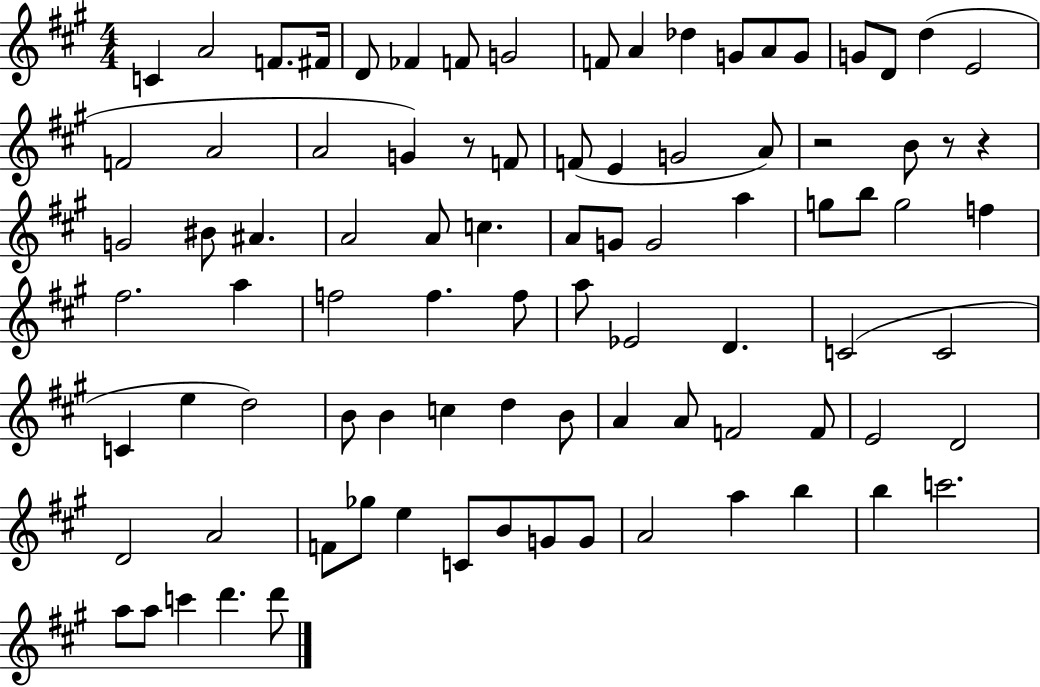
{
  \clef treble
  \numericTimeSignature
  \time 4/4
  \key a \major
  c'4 a'2 f'8. fis'16 | d'8 fes'4 f'8 g'2 | f'8 a'4 des''4 g'8 a'8 g'8 | g'8 d'8 d''4( e'2 | \break f'2 a'2 | a'2 g'4) r8 f'8 | f'8( e'4 g'2 a'8) | r2 b'8 r8 r4 | \break g'2 bis'8 ais'4. | a'2 a'8 c''4. | a'8 g'8 g'2 a''4 | g''8 b''8 g''2 f''4 | \break fis''2. a''4 | f''2 f''4. f''8 | a''8 ees'2 d'4. | c'2( c'2 | \break c'4 e''4 d''2) | b'8 b'4 c''4 d''4 b'8 | a'4 a'8 f'2 f'8 | e'2 d'2 | \break d'2 a'2 | f'8 ges''8 e''4 c'8 b'8 g'8 g'8 | a'2 a''4 b''4 | b''4 c'''2. | \break a''8 a''8 c'''4 d'''4. d'''8 | \bar "|."
}